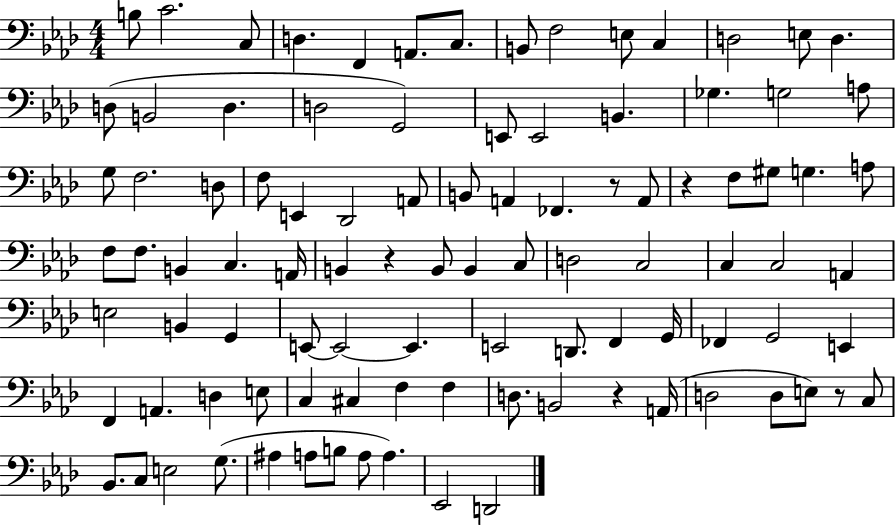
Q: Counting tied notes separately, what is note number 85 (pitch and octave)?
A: E3